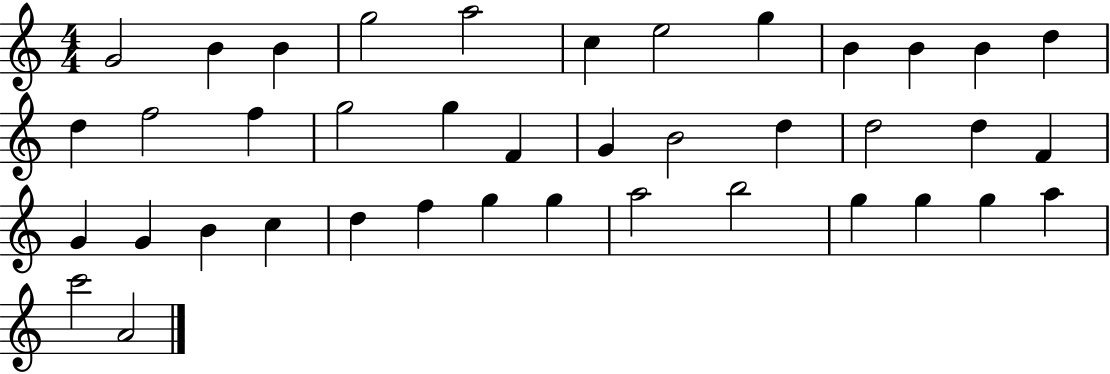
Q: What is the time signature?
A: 4/4